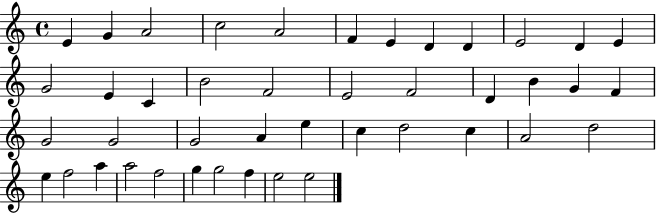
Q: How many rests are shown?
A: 0